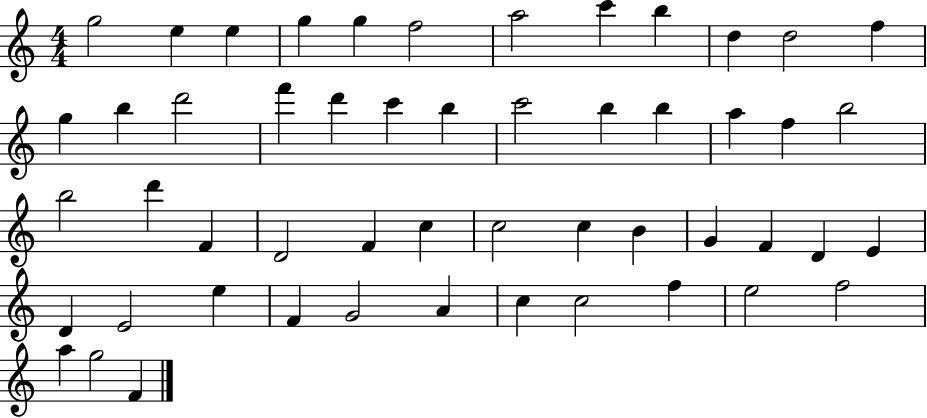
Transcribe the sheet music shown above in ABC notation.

X:1
T:
M:4/4
L:1/8
K:C
g4 e2 e2 | g2 g2 f4 | a4 c'2 b2 | d2 d4 f2 |
g2 b2 d'4 | f'2 d'2 c'2 b2 | c'4 b2 b2 | a2 f2 b4 |
b4 d'2 F2 | D4 F2 c2 | c4 c2 B2 | G2 F2 D2 E2 |
D2 E4 e2 | F2 G4 A2 | c2 c4 f2 | e4 f4 |
a2 g4 F2 |]